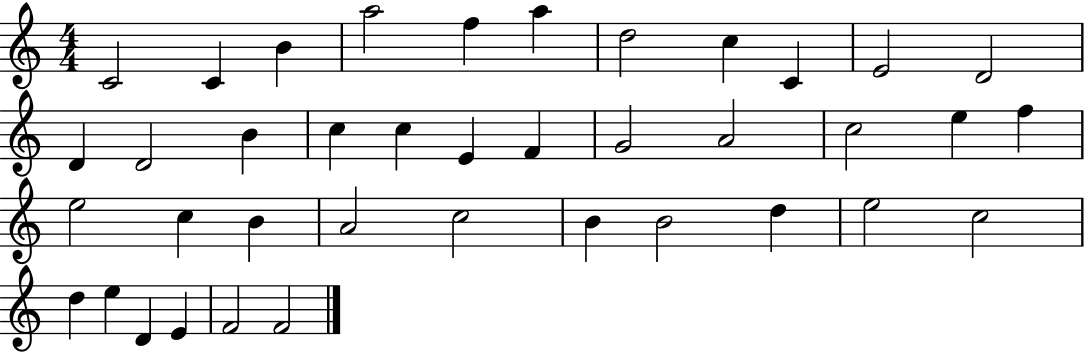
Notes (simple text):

C4/h C4/q B4/q A5/h F5/q A5/q D5/h C5/q C4/q E4/h D4/h D4/q D4/h B4/q C5/q C5/q E4/q F4/q G4/h A4/h C5/h E5/q F5/q E5/h C5/q B4/q A4/h C5/h B4/q B4/h D5/q E5/h C5/h D5/q E5/q D4/q E4/q F4/h F4/h